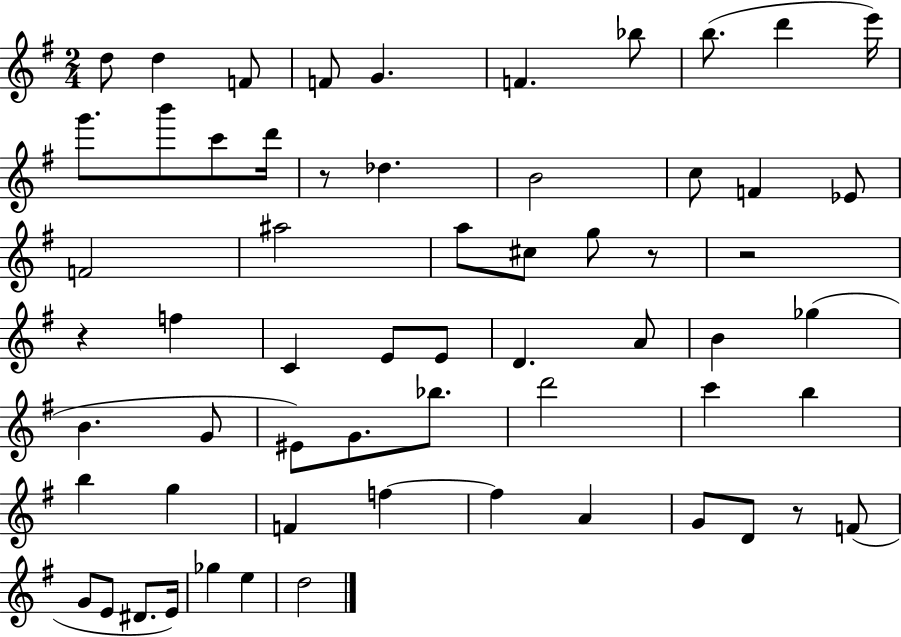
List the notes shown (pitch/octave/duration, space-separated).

D5/e D5/q F4/e F4/e G4/q. F4/q. Bb5/e B5/e. D6/q E6/s G6/e. B6/e C6/e D6/s R/e Db5/q. B4/h C5/e F4/q Eb4/e F4/h A#5/h A5/e C#5/e G5/e R/e R/h R/q F5/q C4/q E4/e E4/e D4/q. A4/e B4/q Gb5/q B4/q. G4/e E#4/e G4/e. Bb5/e. D6/h C6/q B5/q B5/q G5/q F4/q F5/q F5/q A4/q G4/e D4/e R/e F4/e G4/e E4/e D#4/e. E4/s Gb5/q E5/q D5/h